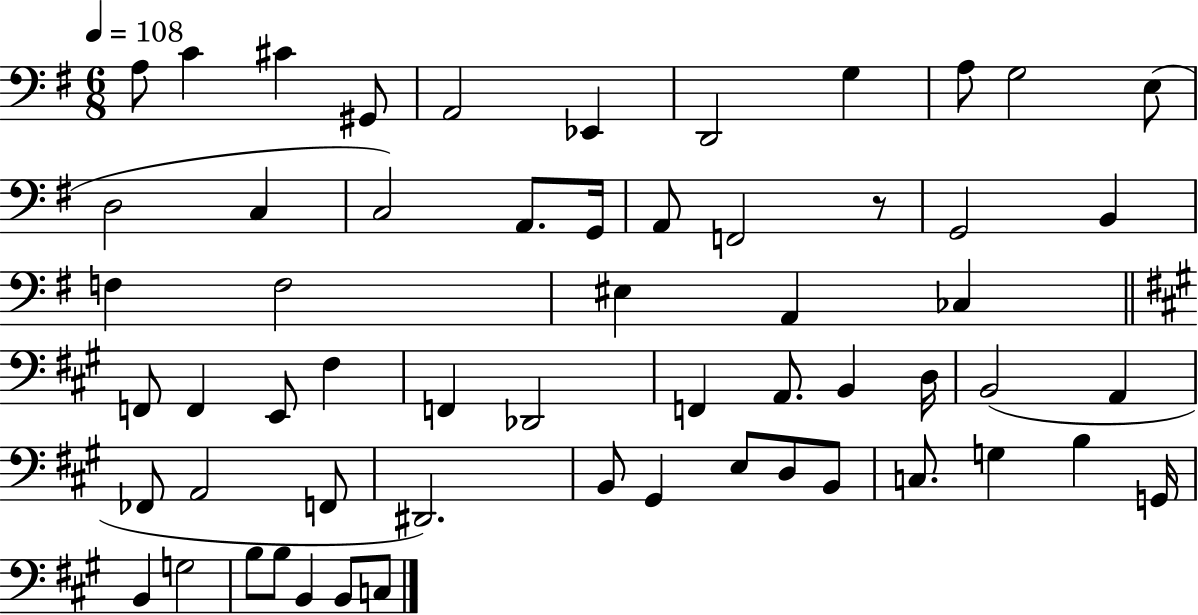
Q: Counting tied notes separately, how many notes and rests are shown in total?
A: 58